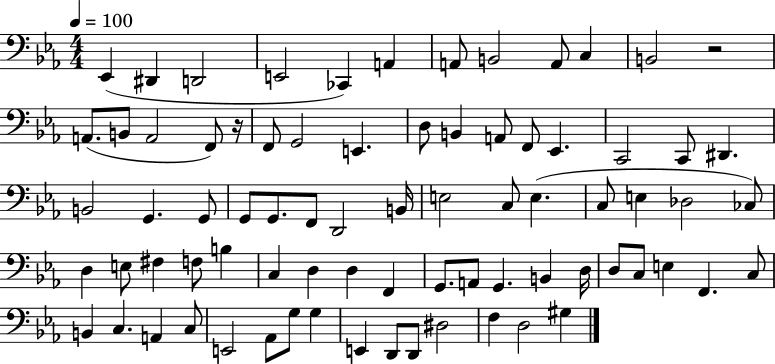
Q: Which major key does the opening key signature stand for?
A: Eb major